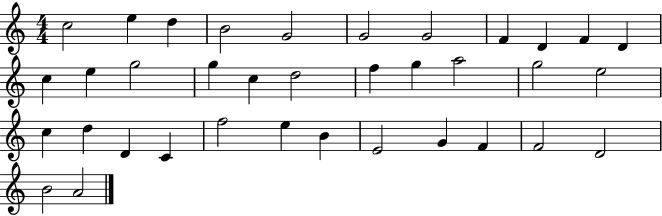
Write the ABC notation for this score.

X:1
T:
M:4/4
L:1/8
K:C
c4 e2 d2 | B4 G4 | G4 G4 | F2 D2 F2 D2 |
c2 e2 g4 | g2 c2 d4 | f2 g2 a4 | g4 e4 |
c2 d2 D2 C2 | f4 e2 B2 | E4 G2 F2 | F4 D4 |
B4 A4 |]